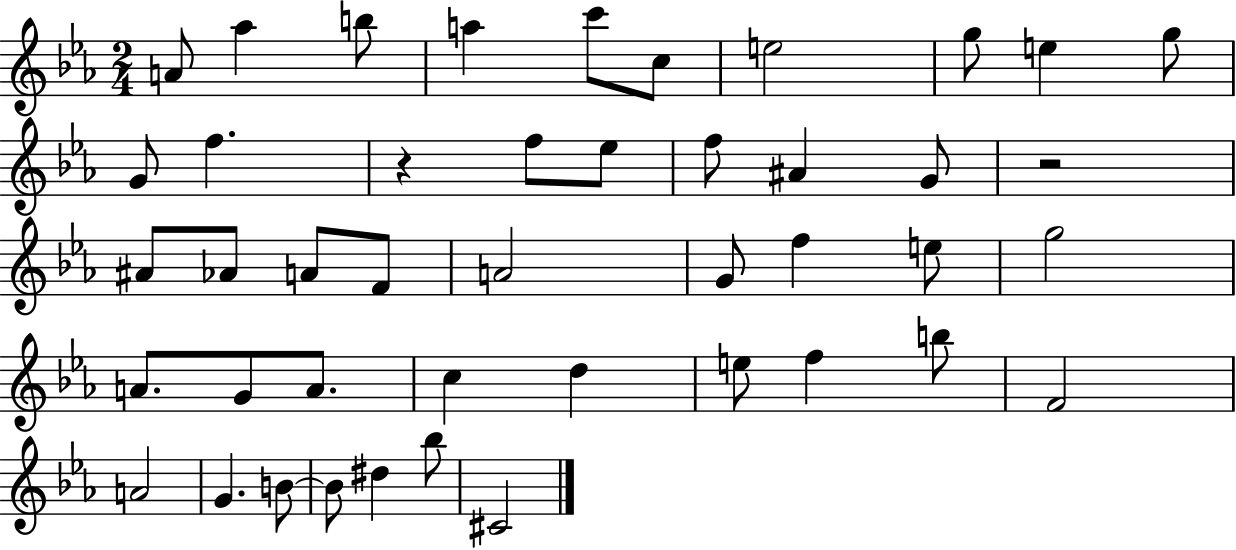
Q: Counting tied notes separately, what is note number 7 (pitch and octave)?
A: E5